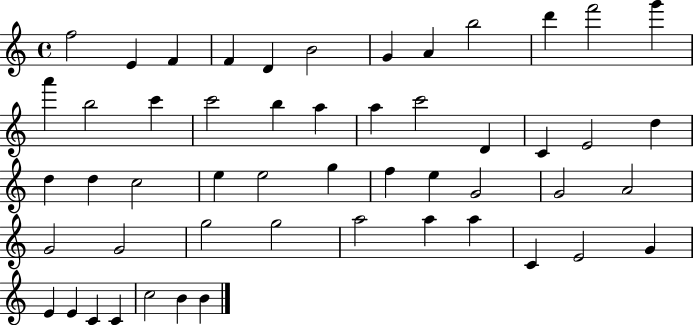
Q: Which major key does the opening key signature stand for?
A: C major